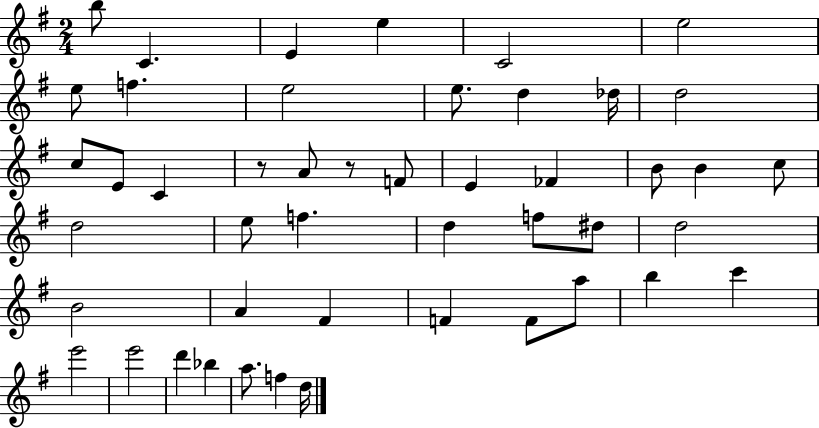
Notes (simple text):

B5/e C4/q. E4/q E5/q C4/h E5/h E5/e F5/q. E5/h E5/e. D5/q Db5/s D5/h C5/e E4/e C4/q R/e A4/e R/e F4/e E4/q Fb4/q B4/e B4/q C5/e D5/h E5/e F5/q. D5/q F5/e D#5/e D5/h B4/h A4/q F#4/q F4/q F4/e A5/e B5/q C6/q E6/h E6/h D6/q Bb5/q A5/e. F5/q D5/s